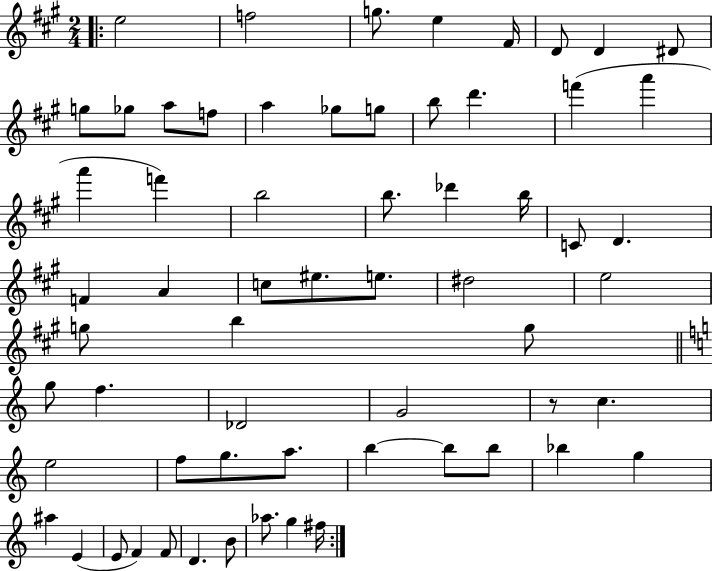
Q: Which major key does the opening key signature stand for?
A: A major